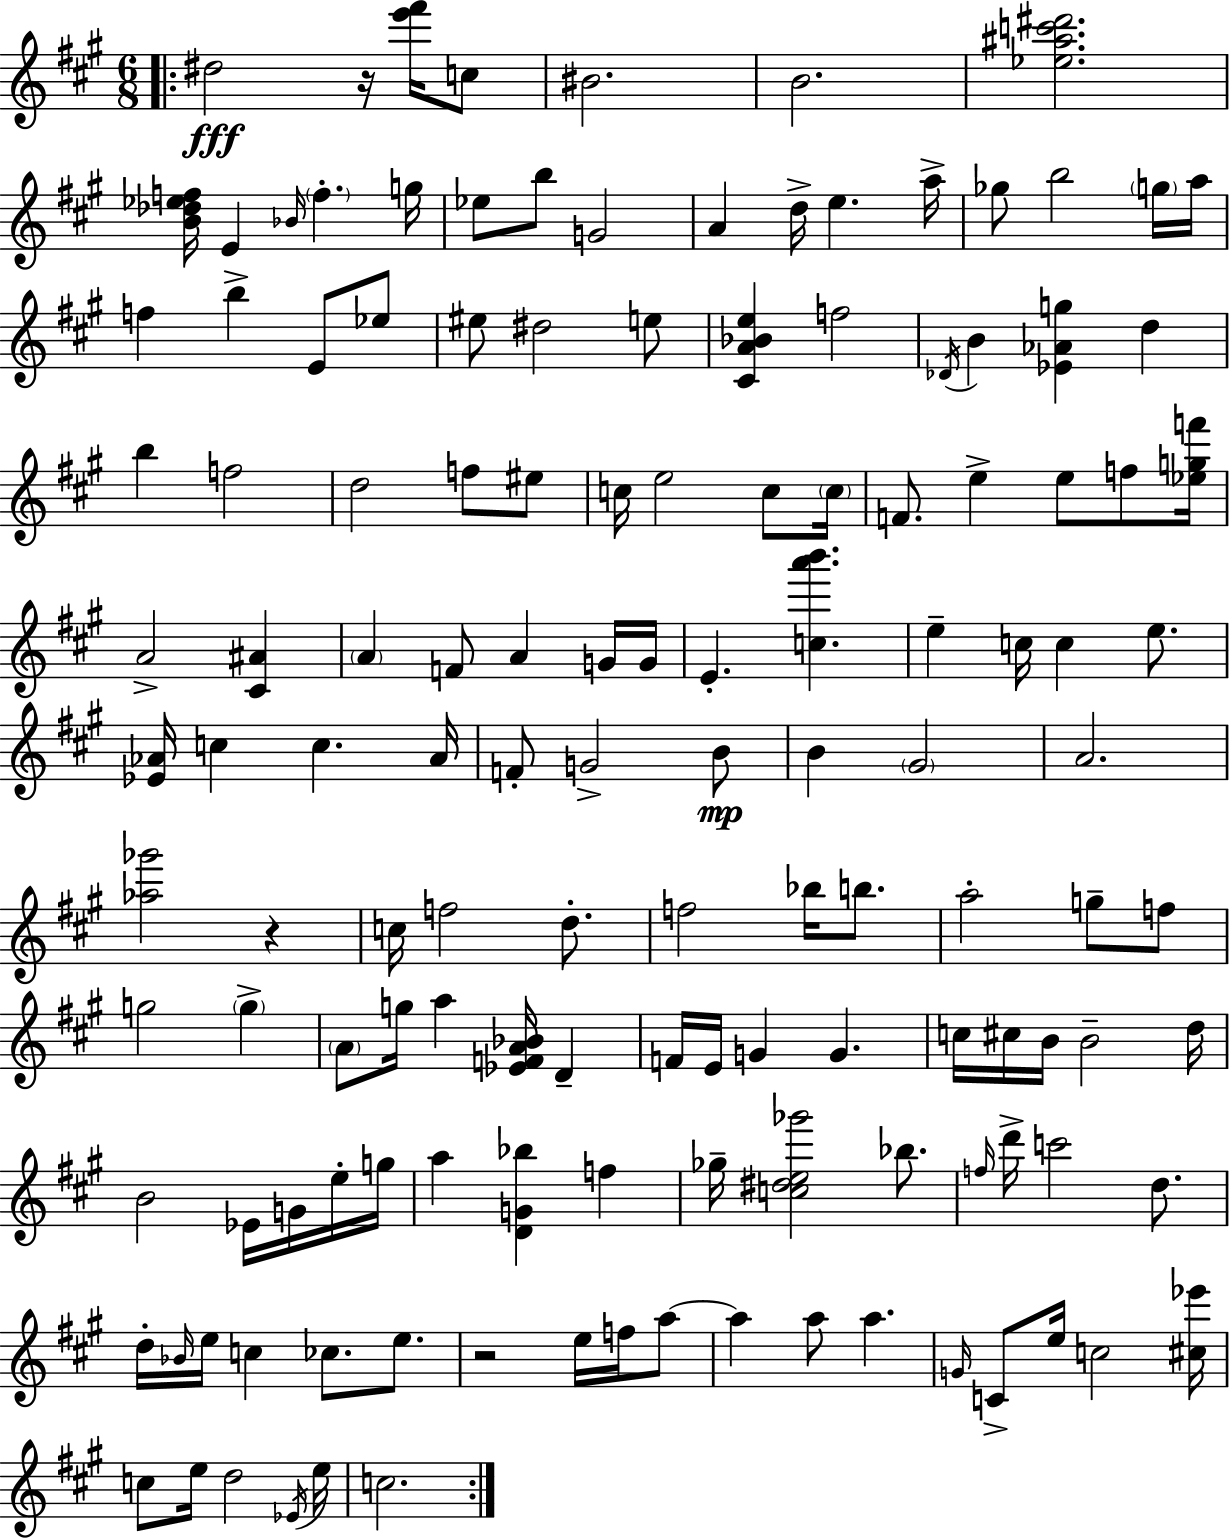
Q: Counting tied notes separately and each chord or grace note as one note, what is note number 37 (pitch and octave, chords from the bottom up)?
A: F5